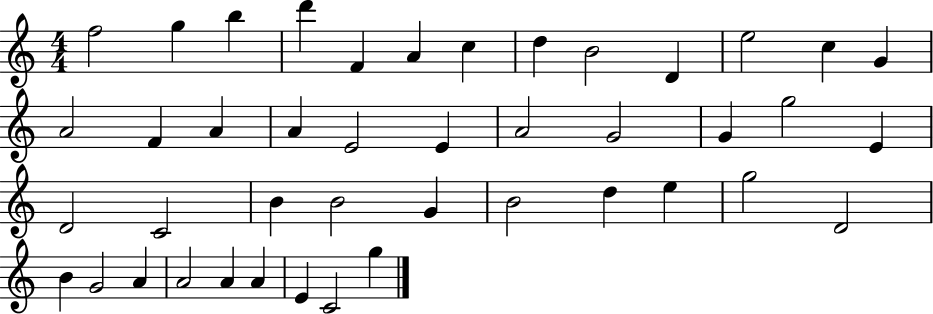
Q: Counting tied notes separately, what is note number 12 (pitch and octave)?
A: C5